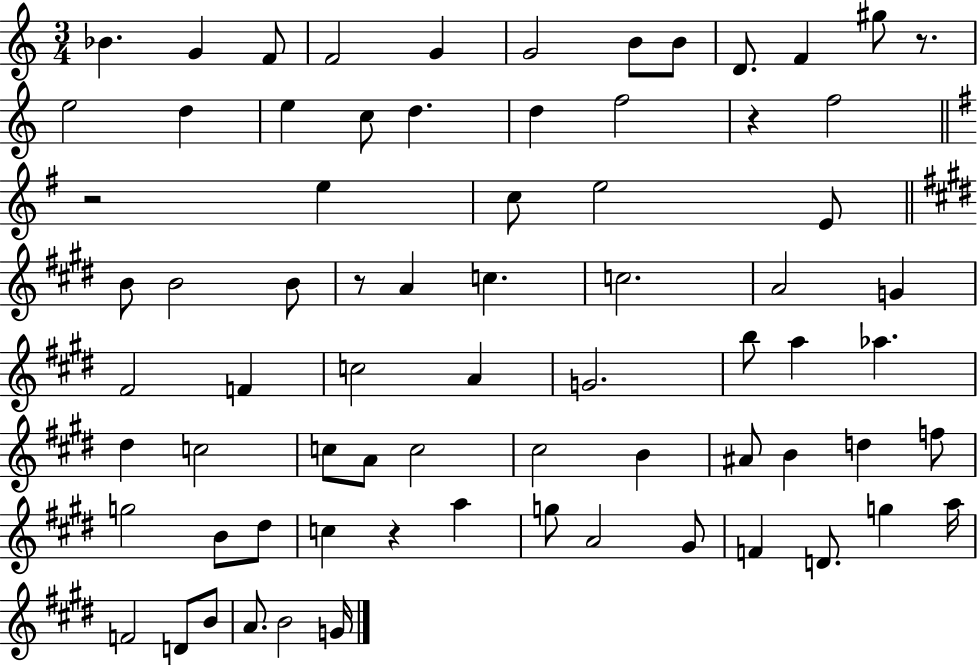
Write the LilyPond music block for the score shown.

{
  \clef treble
  \numericTimeSignature
  \time 3/4
  \key c \major
  bes'4. g'4 f'8 | f'2 g'4 | g'2 b'8 b'8 | d'8. f'4 gis''8 r8. | \break e''2 d''4 | e''4 c''8 d''4. | d''4 f''2 | r4 f''2 | \break \bar "||" \break \key g \major r2 e''4 | c''8 e''2 e'8 | \bar "||" \break \key e \major b'8 b'2 b'8 | r8 a'4 c''4. | c''2. | a'2 g'4 | \break fis'2 f'4 | c''2 a'4 | g'2. | b''8 a''4 aes''4. | \break dis''4 c''2 | c''8 a'8 c''2 | cis''2 b'4 | ais'8 b'4 d''4 f''8 | \break g''2 b'8 dis''8 | c''4 r4 a''4 | g''8 a'2 gis'8 | f'4 d'8. g''4 a''16 | \break f'2 d'8 b'8 | a'8. b'2 g'16 | \bar "|."
}